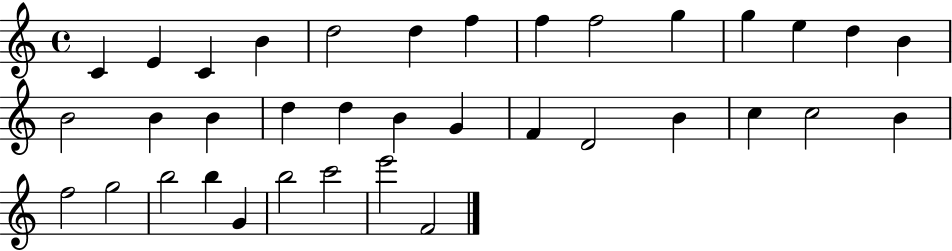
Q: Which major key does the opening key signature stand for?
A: C major